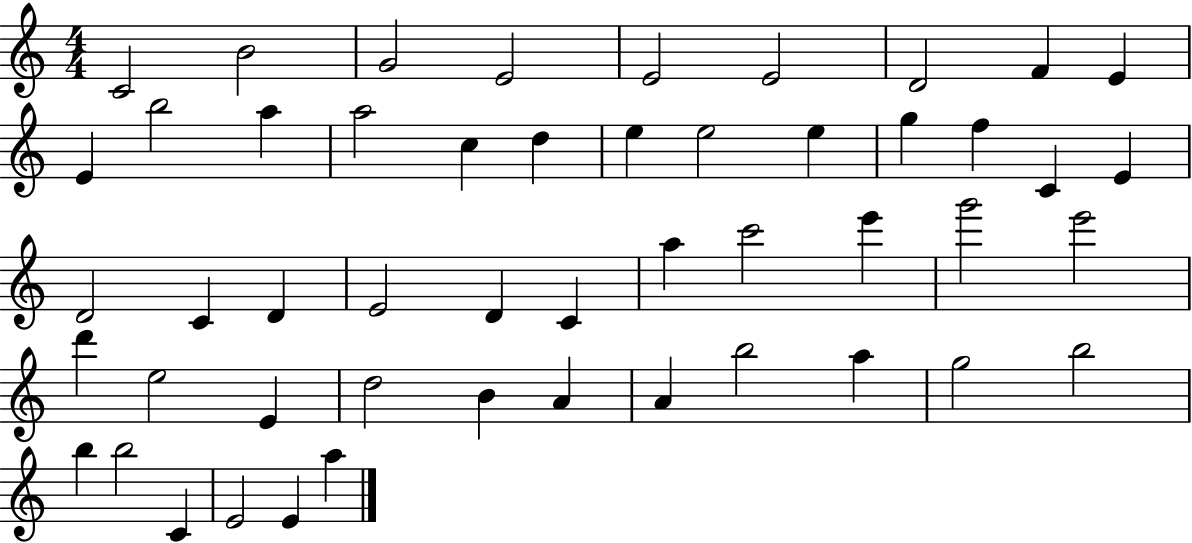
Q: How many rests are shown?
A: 0